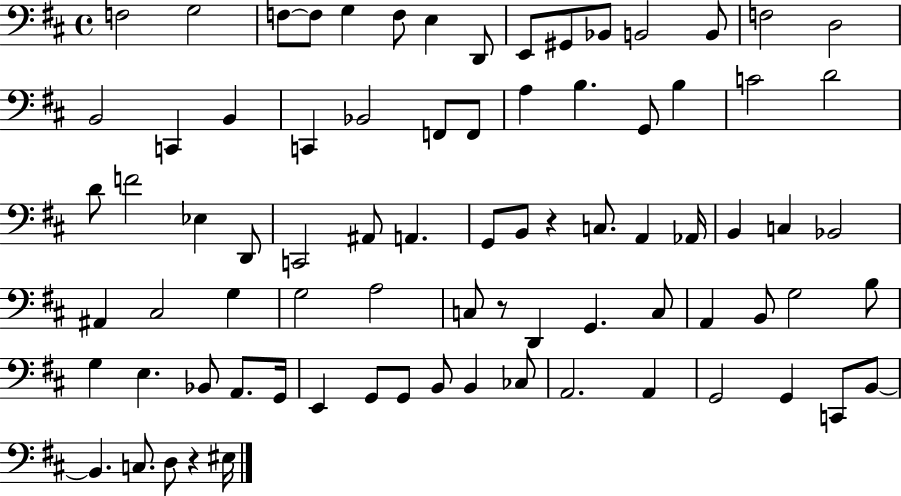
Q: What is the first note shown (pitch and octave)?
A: F3